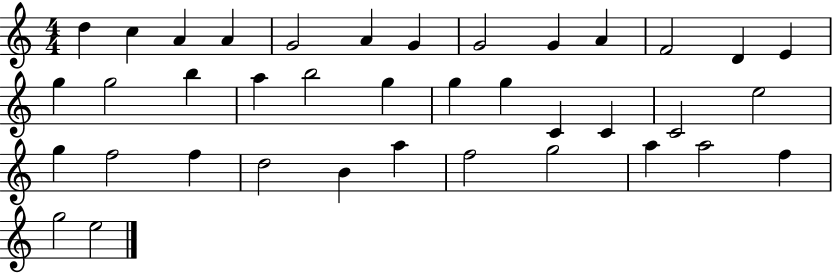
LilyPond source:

{
  \clef treble
  \numericTimeSignature
  \time 4/4
  \key c \major
  d''4 c''4 a'4 a'4 | g'2 a'4 g'4 | g'2 g'4 a'4 | f'2 d'4 e'4 | \break g''4 g''2 b''4 | a''4 b''2 g''4 | g''4 g''4 c'4 c'4 | c'2 e''2 | \break g''4 f''2 f''4 | d''2 b'4 a''4 | f''2 g''2 | a''4 a''2 f''4 | \break g''2 e''2 | \bar "|."
}